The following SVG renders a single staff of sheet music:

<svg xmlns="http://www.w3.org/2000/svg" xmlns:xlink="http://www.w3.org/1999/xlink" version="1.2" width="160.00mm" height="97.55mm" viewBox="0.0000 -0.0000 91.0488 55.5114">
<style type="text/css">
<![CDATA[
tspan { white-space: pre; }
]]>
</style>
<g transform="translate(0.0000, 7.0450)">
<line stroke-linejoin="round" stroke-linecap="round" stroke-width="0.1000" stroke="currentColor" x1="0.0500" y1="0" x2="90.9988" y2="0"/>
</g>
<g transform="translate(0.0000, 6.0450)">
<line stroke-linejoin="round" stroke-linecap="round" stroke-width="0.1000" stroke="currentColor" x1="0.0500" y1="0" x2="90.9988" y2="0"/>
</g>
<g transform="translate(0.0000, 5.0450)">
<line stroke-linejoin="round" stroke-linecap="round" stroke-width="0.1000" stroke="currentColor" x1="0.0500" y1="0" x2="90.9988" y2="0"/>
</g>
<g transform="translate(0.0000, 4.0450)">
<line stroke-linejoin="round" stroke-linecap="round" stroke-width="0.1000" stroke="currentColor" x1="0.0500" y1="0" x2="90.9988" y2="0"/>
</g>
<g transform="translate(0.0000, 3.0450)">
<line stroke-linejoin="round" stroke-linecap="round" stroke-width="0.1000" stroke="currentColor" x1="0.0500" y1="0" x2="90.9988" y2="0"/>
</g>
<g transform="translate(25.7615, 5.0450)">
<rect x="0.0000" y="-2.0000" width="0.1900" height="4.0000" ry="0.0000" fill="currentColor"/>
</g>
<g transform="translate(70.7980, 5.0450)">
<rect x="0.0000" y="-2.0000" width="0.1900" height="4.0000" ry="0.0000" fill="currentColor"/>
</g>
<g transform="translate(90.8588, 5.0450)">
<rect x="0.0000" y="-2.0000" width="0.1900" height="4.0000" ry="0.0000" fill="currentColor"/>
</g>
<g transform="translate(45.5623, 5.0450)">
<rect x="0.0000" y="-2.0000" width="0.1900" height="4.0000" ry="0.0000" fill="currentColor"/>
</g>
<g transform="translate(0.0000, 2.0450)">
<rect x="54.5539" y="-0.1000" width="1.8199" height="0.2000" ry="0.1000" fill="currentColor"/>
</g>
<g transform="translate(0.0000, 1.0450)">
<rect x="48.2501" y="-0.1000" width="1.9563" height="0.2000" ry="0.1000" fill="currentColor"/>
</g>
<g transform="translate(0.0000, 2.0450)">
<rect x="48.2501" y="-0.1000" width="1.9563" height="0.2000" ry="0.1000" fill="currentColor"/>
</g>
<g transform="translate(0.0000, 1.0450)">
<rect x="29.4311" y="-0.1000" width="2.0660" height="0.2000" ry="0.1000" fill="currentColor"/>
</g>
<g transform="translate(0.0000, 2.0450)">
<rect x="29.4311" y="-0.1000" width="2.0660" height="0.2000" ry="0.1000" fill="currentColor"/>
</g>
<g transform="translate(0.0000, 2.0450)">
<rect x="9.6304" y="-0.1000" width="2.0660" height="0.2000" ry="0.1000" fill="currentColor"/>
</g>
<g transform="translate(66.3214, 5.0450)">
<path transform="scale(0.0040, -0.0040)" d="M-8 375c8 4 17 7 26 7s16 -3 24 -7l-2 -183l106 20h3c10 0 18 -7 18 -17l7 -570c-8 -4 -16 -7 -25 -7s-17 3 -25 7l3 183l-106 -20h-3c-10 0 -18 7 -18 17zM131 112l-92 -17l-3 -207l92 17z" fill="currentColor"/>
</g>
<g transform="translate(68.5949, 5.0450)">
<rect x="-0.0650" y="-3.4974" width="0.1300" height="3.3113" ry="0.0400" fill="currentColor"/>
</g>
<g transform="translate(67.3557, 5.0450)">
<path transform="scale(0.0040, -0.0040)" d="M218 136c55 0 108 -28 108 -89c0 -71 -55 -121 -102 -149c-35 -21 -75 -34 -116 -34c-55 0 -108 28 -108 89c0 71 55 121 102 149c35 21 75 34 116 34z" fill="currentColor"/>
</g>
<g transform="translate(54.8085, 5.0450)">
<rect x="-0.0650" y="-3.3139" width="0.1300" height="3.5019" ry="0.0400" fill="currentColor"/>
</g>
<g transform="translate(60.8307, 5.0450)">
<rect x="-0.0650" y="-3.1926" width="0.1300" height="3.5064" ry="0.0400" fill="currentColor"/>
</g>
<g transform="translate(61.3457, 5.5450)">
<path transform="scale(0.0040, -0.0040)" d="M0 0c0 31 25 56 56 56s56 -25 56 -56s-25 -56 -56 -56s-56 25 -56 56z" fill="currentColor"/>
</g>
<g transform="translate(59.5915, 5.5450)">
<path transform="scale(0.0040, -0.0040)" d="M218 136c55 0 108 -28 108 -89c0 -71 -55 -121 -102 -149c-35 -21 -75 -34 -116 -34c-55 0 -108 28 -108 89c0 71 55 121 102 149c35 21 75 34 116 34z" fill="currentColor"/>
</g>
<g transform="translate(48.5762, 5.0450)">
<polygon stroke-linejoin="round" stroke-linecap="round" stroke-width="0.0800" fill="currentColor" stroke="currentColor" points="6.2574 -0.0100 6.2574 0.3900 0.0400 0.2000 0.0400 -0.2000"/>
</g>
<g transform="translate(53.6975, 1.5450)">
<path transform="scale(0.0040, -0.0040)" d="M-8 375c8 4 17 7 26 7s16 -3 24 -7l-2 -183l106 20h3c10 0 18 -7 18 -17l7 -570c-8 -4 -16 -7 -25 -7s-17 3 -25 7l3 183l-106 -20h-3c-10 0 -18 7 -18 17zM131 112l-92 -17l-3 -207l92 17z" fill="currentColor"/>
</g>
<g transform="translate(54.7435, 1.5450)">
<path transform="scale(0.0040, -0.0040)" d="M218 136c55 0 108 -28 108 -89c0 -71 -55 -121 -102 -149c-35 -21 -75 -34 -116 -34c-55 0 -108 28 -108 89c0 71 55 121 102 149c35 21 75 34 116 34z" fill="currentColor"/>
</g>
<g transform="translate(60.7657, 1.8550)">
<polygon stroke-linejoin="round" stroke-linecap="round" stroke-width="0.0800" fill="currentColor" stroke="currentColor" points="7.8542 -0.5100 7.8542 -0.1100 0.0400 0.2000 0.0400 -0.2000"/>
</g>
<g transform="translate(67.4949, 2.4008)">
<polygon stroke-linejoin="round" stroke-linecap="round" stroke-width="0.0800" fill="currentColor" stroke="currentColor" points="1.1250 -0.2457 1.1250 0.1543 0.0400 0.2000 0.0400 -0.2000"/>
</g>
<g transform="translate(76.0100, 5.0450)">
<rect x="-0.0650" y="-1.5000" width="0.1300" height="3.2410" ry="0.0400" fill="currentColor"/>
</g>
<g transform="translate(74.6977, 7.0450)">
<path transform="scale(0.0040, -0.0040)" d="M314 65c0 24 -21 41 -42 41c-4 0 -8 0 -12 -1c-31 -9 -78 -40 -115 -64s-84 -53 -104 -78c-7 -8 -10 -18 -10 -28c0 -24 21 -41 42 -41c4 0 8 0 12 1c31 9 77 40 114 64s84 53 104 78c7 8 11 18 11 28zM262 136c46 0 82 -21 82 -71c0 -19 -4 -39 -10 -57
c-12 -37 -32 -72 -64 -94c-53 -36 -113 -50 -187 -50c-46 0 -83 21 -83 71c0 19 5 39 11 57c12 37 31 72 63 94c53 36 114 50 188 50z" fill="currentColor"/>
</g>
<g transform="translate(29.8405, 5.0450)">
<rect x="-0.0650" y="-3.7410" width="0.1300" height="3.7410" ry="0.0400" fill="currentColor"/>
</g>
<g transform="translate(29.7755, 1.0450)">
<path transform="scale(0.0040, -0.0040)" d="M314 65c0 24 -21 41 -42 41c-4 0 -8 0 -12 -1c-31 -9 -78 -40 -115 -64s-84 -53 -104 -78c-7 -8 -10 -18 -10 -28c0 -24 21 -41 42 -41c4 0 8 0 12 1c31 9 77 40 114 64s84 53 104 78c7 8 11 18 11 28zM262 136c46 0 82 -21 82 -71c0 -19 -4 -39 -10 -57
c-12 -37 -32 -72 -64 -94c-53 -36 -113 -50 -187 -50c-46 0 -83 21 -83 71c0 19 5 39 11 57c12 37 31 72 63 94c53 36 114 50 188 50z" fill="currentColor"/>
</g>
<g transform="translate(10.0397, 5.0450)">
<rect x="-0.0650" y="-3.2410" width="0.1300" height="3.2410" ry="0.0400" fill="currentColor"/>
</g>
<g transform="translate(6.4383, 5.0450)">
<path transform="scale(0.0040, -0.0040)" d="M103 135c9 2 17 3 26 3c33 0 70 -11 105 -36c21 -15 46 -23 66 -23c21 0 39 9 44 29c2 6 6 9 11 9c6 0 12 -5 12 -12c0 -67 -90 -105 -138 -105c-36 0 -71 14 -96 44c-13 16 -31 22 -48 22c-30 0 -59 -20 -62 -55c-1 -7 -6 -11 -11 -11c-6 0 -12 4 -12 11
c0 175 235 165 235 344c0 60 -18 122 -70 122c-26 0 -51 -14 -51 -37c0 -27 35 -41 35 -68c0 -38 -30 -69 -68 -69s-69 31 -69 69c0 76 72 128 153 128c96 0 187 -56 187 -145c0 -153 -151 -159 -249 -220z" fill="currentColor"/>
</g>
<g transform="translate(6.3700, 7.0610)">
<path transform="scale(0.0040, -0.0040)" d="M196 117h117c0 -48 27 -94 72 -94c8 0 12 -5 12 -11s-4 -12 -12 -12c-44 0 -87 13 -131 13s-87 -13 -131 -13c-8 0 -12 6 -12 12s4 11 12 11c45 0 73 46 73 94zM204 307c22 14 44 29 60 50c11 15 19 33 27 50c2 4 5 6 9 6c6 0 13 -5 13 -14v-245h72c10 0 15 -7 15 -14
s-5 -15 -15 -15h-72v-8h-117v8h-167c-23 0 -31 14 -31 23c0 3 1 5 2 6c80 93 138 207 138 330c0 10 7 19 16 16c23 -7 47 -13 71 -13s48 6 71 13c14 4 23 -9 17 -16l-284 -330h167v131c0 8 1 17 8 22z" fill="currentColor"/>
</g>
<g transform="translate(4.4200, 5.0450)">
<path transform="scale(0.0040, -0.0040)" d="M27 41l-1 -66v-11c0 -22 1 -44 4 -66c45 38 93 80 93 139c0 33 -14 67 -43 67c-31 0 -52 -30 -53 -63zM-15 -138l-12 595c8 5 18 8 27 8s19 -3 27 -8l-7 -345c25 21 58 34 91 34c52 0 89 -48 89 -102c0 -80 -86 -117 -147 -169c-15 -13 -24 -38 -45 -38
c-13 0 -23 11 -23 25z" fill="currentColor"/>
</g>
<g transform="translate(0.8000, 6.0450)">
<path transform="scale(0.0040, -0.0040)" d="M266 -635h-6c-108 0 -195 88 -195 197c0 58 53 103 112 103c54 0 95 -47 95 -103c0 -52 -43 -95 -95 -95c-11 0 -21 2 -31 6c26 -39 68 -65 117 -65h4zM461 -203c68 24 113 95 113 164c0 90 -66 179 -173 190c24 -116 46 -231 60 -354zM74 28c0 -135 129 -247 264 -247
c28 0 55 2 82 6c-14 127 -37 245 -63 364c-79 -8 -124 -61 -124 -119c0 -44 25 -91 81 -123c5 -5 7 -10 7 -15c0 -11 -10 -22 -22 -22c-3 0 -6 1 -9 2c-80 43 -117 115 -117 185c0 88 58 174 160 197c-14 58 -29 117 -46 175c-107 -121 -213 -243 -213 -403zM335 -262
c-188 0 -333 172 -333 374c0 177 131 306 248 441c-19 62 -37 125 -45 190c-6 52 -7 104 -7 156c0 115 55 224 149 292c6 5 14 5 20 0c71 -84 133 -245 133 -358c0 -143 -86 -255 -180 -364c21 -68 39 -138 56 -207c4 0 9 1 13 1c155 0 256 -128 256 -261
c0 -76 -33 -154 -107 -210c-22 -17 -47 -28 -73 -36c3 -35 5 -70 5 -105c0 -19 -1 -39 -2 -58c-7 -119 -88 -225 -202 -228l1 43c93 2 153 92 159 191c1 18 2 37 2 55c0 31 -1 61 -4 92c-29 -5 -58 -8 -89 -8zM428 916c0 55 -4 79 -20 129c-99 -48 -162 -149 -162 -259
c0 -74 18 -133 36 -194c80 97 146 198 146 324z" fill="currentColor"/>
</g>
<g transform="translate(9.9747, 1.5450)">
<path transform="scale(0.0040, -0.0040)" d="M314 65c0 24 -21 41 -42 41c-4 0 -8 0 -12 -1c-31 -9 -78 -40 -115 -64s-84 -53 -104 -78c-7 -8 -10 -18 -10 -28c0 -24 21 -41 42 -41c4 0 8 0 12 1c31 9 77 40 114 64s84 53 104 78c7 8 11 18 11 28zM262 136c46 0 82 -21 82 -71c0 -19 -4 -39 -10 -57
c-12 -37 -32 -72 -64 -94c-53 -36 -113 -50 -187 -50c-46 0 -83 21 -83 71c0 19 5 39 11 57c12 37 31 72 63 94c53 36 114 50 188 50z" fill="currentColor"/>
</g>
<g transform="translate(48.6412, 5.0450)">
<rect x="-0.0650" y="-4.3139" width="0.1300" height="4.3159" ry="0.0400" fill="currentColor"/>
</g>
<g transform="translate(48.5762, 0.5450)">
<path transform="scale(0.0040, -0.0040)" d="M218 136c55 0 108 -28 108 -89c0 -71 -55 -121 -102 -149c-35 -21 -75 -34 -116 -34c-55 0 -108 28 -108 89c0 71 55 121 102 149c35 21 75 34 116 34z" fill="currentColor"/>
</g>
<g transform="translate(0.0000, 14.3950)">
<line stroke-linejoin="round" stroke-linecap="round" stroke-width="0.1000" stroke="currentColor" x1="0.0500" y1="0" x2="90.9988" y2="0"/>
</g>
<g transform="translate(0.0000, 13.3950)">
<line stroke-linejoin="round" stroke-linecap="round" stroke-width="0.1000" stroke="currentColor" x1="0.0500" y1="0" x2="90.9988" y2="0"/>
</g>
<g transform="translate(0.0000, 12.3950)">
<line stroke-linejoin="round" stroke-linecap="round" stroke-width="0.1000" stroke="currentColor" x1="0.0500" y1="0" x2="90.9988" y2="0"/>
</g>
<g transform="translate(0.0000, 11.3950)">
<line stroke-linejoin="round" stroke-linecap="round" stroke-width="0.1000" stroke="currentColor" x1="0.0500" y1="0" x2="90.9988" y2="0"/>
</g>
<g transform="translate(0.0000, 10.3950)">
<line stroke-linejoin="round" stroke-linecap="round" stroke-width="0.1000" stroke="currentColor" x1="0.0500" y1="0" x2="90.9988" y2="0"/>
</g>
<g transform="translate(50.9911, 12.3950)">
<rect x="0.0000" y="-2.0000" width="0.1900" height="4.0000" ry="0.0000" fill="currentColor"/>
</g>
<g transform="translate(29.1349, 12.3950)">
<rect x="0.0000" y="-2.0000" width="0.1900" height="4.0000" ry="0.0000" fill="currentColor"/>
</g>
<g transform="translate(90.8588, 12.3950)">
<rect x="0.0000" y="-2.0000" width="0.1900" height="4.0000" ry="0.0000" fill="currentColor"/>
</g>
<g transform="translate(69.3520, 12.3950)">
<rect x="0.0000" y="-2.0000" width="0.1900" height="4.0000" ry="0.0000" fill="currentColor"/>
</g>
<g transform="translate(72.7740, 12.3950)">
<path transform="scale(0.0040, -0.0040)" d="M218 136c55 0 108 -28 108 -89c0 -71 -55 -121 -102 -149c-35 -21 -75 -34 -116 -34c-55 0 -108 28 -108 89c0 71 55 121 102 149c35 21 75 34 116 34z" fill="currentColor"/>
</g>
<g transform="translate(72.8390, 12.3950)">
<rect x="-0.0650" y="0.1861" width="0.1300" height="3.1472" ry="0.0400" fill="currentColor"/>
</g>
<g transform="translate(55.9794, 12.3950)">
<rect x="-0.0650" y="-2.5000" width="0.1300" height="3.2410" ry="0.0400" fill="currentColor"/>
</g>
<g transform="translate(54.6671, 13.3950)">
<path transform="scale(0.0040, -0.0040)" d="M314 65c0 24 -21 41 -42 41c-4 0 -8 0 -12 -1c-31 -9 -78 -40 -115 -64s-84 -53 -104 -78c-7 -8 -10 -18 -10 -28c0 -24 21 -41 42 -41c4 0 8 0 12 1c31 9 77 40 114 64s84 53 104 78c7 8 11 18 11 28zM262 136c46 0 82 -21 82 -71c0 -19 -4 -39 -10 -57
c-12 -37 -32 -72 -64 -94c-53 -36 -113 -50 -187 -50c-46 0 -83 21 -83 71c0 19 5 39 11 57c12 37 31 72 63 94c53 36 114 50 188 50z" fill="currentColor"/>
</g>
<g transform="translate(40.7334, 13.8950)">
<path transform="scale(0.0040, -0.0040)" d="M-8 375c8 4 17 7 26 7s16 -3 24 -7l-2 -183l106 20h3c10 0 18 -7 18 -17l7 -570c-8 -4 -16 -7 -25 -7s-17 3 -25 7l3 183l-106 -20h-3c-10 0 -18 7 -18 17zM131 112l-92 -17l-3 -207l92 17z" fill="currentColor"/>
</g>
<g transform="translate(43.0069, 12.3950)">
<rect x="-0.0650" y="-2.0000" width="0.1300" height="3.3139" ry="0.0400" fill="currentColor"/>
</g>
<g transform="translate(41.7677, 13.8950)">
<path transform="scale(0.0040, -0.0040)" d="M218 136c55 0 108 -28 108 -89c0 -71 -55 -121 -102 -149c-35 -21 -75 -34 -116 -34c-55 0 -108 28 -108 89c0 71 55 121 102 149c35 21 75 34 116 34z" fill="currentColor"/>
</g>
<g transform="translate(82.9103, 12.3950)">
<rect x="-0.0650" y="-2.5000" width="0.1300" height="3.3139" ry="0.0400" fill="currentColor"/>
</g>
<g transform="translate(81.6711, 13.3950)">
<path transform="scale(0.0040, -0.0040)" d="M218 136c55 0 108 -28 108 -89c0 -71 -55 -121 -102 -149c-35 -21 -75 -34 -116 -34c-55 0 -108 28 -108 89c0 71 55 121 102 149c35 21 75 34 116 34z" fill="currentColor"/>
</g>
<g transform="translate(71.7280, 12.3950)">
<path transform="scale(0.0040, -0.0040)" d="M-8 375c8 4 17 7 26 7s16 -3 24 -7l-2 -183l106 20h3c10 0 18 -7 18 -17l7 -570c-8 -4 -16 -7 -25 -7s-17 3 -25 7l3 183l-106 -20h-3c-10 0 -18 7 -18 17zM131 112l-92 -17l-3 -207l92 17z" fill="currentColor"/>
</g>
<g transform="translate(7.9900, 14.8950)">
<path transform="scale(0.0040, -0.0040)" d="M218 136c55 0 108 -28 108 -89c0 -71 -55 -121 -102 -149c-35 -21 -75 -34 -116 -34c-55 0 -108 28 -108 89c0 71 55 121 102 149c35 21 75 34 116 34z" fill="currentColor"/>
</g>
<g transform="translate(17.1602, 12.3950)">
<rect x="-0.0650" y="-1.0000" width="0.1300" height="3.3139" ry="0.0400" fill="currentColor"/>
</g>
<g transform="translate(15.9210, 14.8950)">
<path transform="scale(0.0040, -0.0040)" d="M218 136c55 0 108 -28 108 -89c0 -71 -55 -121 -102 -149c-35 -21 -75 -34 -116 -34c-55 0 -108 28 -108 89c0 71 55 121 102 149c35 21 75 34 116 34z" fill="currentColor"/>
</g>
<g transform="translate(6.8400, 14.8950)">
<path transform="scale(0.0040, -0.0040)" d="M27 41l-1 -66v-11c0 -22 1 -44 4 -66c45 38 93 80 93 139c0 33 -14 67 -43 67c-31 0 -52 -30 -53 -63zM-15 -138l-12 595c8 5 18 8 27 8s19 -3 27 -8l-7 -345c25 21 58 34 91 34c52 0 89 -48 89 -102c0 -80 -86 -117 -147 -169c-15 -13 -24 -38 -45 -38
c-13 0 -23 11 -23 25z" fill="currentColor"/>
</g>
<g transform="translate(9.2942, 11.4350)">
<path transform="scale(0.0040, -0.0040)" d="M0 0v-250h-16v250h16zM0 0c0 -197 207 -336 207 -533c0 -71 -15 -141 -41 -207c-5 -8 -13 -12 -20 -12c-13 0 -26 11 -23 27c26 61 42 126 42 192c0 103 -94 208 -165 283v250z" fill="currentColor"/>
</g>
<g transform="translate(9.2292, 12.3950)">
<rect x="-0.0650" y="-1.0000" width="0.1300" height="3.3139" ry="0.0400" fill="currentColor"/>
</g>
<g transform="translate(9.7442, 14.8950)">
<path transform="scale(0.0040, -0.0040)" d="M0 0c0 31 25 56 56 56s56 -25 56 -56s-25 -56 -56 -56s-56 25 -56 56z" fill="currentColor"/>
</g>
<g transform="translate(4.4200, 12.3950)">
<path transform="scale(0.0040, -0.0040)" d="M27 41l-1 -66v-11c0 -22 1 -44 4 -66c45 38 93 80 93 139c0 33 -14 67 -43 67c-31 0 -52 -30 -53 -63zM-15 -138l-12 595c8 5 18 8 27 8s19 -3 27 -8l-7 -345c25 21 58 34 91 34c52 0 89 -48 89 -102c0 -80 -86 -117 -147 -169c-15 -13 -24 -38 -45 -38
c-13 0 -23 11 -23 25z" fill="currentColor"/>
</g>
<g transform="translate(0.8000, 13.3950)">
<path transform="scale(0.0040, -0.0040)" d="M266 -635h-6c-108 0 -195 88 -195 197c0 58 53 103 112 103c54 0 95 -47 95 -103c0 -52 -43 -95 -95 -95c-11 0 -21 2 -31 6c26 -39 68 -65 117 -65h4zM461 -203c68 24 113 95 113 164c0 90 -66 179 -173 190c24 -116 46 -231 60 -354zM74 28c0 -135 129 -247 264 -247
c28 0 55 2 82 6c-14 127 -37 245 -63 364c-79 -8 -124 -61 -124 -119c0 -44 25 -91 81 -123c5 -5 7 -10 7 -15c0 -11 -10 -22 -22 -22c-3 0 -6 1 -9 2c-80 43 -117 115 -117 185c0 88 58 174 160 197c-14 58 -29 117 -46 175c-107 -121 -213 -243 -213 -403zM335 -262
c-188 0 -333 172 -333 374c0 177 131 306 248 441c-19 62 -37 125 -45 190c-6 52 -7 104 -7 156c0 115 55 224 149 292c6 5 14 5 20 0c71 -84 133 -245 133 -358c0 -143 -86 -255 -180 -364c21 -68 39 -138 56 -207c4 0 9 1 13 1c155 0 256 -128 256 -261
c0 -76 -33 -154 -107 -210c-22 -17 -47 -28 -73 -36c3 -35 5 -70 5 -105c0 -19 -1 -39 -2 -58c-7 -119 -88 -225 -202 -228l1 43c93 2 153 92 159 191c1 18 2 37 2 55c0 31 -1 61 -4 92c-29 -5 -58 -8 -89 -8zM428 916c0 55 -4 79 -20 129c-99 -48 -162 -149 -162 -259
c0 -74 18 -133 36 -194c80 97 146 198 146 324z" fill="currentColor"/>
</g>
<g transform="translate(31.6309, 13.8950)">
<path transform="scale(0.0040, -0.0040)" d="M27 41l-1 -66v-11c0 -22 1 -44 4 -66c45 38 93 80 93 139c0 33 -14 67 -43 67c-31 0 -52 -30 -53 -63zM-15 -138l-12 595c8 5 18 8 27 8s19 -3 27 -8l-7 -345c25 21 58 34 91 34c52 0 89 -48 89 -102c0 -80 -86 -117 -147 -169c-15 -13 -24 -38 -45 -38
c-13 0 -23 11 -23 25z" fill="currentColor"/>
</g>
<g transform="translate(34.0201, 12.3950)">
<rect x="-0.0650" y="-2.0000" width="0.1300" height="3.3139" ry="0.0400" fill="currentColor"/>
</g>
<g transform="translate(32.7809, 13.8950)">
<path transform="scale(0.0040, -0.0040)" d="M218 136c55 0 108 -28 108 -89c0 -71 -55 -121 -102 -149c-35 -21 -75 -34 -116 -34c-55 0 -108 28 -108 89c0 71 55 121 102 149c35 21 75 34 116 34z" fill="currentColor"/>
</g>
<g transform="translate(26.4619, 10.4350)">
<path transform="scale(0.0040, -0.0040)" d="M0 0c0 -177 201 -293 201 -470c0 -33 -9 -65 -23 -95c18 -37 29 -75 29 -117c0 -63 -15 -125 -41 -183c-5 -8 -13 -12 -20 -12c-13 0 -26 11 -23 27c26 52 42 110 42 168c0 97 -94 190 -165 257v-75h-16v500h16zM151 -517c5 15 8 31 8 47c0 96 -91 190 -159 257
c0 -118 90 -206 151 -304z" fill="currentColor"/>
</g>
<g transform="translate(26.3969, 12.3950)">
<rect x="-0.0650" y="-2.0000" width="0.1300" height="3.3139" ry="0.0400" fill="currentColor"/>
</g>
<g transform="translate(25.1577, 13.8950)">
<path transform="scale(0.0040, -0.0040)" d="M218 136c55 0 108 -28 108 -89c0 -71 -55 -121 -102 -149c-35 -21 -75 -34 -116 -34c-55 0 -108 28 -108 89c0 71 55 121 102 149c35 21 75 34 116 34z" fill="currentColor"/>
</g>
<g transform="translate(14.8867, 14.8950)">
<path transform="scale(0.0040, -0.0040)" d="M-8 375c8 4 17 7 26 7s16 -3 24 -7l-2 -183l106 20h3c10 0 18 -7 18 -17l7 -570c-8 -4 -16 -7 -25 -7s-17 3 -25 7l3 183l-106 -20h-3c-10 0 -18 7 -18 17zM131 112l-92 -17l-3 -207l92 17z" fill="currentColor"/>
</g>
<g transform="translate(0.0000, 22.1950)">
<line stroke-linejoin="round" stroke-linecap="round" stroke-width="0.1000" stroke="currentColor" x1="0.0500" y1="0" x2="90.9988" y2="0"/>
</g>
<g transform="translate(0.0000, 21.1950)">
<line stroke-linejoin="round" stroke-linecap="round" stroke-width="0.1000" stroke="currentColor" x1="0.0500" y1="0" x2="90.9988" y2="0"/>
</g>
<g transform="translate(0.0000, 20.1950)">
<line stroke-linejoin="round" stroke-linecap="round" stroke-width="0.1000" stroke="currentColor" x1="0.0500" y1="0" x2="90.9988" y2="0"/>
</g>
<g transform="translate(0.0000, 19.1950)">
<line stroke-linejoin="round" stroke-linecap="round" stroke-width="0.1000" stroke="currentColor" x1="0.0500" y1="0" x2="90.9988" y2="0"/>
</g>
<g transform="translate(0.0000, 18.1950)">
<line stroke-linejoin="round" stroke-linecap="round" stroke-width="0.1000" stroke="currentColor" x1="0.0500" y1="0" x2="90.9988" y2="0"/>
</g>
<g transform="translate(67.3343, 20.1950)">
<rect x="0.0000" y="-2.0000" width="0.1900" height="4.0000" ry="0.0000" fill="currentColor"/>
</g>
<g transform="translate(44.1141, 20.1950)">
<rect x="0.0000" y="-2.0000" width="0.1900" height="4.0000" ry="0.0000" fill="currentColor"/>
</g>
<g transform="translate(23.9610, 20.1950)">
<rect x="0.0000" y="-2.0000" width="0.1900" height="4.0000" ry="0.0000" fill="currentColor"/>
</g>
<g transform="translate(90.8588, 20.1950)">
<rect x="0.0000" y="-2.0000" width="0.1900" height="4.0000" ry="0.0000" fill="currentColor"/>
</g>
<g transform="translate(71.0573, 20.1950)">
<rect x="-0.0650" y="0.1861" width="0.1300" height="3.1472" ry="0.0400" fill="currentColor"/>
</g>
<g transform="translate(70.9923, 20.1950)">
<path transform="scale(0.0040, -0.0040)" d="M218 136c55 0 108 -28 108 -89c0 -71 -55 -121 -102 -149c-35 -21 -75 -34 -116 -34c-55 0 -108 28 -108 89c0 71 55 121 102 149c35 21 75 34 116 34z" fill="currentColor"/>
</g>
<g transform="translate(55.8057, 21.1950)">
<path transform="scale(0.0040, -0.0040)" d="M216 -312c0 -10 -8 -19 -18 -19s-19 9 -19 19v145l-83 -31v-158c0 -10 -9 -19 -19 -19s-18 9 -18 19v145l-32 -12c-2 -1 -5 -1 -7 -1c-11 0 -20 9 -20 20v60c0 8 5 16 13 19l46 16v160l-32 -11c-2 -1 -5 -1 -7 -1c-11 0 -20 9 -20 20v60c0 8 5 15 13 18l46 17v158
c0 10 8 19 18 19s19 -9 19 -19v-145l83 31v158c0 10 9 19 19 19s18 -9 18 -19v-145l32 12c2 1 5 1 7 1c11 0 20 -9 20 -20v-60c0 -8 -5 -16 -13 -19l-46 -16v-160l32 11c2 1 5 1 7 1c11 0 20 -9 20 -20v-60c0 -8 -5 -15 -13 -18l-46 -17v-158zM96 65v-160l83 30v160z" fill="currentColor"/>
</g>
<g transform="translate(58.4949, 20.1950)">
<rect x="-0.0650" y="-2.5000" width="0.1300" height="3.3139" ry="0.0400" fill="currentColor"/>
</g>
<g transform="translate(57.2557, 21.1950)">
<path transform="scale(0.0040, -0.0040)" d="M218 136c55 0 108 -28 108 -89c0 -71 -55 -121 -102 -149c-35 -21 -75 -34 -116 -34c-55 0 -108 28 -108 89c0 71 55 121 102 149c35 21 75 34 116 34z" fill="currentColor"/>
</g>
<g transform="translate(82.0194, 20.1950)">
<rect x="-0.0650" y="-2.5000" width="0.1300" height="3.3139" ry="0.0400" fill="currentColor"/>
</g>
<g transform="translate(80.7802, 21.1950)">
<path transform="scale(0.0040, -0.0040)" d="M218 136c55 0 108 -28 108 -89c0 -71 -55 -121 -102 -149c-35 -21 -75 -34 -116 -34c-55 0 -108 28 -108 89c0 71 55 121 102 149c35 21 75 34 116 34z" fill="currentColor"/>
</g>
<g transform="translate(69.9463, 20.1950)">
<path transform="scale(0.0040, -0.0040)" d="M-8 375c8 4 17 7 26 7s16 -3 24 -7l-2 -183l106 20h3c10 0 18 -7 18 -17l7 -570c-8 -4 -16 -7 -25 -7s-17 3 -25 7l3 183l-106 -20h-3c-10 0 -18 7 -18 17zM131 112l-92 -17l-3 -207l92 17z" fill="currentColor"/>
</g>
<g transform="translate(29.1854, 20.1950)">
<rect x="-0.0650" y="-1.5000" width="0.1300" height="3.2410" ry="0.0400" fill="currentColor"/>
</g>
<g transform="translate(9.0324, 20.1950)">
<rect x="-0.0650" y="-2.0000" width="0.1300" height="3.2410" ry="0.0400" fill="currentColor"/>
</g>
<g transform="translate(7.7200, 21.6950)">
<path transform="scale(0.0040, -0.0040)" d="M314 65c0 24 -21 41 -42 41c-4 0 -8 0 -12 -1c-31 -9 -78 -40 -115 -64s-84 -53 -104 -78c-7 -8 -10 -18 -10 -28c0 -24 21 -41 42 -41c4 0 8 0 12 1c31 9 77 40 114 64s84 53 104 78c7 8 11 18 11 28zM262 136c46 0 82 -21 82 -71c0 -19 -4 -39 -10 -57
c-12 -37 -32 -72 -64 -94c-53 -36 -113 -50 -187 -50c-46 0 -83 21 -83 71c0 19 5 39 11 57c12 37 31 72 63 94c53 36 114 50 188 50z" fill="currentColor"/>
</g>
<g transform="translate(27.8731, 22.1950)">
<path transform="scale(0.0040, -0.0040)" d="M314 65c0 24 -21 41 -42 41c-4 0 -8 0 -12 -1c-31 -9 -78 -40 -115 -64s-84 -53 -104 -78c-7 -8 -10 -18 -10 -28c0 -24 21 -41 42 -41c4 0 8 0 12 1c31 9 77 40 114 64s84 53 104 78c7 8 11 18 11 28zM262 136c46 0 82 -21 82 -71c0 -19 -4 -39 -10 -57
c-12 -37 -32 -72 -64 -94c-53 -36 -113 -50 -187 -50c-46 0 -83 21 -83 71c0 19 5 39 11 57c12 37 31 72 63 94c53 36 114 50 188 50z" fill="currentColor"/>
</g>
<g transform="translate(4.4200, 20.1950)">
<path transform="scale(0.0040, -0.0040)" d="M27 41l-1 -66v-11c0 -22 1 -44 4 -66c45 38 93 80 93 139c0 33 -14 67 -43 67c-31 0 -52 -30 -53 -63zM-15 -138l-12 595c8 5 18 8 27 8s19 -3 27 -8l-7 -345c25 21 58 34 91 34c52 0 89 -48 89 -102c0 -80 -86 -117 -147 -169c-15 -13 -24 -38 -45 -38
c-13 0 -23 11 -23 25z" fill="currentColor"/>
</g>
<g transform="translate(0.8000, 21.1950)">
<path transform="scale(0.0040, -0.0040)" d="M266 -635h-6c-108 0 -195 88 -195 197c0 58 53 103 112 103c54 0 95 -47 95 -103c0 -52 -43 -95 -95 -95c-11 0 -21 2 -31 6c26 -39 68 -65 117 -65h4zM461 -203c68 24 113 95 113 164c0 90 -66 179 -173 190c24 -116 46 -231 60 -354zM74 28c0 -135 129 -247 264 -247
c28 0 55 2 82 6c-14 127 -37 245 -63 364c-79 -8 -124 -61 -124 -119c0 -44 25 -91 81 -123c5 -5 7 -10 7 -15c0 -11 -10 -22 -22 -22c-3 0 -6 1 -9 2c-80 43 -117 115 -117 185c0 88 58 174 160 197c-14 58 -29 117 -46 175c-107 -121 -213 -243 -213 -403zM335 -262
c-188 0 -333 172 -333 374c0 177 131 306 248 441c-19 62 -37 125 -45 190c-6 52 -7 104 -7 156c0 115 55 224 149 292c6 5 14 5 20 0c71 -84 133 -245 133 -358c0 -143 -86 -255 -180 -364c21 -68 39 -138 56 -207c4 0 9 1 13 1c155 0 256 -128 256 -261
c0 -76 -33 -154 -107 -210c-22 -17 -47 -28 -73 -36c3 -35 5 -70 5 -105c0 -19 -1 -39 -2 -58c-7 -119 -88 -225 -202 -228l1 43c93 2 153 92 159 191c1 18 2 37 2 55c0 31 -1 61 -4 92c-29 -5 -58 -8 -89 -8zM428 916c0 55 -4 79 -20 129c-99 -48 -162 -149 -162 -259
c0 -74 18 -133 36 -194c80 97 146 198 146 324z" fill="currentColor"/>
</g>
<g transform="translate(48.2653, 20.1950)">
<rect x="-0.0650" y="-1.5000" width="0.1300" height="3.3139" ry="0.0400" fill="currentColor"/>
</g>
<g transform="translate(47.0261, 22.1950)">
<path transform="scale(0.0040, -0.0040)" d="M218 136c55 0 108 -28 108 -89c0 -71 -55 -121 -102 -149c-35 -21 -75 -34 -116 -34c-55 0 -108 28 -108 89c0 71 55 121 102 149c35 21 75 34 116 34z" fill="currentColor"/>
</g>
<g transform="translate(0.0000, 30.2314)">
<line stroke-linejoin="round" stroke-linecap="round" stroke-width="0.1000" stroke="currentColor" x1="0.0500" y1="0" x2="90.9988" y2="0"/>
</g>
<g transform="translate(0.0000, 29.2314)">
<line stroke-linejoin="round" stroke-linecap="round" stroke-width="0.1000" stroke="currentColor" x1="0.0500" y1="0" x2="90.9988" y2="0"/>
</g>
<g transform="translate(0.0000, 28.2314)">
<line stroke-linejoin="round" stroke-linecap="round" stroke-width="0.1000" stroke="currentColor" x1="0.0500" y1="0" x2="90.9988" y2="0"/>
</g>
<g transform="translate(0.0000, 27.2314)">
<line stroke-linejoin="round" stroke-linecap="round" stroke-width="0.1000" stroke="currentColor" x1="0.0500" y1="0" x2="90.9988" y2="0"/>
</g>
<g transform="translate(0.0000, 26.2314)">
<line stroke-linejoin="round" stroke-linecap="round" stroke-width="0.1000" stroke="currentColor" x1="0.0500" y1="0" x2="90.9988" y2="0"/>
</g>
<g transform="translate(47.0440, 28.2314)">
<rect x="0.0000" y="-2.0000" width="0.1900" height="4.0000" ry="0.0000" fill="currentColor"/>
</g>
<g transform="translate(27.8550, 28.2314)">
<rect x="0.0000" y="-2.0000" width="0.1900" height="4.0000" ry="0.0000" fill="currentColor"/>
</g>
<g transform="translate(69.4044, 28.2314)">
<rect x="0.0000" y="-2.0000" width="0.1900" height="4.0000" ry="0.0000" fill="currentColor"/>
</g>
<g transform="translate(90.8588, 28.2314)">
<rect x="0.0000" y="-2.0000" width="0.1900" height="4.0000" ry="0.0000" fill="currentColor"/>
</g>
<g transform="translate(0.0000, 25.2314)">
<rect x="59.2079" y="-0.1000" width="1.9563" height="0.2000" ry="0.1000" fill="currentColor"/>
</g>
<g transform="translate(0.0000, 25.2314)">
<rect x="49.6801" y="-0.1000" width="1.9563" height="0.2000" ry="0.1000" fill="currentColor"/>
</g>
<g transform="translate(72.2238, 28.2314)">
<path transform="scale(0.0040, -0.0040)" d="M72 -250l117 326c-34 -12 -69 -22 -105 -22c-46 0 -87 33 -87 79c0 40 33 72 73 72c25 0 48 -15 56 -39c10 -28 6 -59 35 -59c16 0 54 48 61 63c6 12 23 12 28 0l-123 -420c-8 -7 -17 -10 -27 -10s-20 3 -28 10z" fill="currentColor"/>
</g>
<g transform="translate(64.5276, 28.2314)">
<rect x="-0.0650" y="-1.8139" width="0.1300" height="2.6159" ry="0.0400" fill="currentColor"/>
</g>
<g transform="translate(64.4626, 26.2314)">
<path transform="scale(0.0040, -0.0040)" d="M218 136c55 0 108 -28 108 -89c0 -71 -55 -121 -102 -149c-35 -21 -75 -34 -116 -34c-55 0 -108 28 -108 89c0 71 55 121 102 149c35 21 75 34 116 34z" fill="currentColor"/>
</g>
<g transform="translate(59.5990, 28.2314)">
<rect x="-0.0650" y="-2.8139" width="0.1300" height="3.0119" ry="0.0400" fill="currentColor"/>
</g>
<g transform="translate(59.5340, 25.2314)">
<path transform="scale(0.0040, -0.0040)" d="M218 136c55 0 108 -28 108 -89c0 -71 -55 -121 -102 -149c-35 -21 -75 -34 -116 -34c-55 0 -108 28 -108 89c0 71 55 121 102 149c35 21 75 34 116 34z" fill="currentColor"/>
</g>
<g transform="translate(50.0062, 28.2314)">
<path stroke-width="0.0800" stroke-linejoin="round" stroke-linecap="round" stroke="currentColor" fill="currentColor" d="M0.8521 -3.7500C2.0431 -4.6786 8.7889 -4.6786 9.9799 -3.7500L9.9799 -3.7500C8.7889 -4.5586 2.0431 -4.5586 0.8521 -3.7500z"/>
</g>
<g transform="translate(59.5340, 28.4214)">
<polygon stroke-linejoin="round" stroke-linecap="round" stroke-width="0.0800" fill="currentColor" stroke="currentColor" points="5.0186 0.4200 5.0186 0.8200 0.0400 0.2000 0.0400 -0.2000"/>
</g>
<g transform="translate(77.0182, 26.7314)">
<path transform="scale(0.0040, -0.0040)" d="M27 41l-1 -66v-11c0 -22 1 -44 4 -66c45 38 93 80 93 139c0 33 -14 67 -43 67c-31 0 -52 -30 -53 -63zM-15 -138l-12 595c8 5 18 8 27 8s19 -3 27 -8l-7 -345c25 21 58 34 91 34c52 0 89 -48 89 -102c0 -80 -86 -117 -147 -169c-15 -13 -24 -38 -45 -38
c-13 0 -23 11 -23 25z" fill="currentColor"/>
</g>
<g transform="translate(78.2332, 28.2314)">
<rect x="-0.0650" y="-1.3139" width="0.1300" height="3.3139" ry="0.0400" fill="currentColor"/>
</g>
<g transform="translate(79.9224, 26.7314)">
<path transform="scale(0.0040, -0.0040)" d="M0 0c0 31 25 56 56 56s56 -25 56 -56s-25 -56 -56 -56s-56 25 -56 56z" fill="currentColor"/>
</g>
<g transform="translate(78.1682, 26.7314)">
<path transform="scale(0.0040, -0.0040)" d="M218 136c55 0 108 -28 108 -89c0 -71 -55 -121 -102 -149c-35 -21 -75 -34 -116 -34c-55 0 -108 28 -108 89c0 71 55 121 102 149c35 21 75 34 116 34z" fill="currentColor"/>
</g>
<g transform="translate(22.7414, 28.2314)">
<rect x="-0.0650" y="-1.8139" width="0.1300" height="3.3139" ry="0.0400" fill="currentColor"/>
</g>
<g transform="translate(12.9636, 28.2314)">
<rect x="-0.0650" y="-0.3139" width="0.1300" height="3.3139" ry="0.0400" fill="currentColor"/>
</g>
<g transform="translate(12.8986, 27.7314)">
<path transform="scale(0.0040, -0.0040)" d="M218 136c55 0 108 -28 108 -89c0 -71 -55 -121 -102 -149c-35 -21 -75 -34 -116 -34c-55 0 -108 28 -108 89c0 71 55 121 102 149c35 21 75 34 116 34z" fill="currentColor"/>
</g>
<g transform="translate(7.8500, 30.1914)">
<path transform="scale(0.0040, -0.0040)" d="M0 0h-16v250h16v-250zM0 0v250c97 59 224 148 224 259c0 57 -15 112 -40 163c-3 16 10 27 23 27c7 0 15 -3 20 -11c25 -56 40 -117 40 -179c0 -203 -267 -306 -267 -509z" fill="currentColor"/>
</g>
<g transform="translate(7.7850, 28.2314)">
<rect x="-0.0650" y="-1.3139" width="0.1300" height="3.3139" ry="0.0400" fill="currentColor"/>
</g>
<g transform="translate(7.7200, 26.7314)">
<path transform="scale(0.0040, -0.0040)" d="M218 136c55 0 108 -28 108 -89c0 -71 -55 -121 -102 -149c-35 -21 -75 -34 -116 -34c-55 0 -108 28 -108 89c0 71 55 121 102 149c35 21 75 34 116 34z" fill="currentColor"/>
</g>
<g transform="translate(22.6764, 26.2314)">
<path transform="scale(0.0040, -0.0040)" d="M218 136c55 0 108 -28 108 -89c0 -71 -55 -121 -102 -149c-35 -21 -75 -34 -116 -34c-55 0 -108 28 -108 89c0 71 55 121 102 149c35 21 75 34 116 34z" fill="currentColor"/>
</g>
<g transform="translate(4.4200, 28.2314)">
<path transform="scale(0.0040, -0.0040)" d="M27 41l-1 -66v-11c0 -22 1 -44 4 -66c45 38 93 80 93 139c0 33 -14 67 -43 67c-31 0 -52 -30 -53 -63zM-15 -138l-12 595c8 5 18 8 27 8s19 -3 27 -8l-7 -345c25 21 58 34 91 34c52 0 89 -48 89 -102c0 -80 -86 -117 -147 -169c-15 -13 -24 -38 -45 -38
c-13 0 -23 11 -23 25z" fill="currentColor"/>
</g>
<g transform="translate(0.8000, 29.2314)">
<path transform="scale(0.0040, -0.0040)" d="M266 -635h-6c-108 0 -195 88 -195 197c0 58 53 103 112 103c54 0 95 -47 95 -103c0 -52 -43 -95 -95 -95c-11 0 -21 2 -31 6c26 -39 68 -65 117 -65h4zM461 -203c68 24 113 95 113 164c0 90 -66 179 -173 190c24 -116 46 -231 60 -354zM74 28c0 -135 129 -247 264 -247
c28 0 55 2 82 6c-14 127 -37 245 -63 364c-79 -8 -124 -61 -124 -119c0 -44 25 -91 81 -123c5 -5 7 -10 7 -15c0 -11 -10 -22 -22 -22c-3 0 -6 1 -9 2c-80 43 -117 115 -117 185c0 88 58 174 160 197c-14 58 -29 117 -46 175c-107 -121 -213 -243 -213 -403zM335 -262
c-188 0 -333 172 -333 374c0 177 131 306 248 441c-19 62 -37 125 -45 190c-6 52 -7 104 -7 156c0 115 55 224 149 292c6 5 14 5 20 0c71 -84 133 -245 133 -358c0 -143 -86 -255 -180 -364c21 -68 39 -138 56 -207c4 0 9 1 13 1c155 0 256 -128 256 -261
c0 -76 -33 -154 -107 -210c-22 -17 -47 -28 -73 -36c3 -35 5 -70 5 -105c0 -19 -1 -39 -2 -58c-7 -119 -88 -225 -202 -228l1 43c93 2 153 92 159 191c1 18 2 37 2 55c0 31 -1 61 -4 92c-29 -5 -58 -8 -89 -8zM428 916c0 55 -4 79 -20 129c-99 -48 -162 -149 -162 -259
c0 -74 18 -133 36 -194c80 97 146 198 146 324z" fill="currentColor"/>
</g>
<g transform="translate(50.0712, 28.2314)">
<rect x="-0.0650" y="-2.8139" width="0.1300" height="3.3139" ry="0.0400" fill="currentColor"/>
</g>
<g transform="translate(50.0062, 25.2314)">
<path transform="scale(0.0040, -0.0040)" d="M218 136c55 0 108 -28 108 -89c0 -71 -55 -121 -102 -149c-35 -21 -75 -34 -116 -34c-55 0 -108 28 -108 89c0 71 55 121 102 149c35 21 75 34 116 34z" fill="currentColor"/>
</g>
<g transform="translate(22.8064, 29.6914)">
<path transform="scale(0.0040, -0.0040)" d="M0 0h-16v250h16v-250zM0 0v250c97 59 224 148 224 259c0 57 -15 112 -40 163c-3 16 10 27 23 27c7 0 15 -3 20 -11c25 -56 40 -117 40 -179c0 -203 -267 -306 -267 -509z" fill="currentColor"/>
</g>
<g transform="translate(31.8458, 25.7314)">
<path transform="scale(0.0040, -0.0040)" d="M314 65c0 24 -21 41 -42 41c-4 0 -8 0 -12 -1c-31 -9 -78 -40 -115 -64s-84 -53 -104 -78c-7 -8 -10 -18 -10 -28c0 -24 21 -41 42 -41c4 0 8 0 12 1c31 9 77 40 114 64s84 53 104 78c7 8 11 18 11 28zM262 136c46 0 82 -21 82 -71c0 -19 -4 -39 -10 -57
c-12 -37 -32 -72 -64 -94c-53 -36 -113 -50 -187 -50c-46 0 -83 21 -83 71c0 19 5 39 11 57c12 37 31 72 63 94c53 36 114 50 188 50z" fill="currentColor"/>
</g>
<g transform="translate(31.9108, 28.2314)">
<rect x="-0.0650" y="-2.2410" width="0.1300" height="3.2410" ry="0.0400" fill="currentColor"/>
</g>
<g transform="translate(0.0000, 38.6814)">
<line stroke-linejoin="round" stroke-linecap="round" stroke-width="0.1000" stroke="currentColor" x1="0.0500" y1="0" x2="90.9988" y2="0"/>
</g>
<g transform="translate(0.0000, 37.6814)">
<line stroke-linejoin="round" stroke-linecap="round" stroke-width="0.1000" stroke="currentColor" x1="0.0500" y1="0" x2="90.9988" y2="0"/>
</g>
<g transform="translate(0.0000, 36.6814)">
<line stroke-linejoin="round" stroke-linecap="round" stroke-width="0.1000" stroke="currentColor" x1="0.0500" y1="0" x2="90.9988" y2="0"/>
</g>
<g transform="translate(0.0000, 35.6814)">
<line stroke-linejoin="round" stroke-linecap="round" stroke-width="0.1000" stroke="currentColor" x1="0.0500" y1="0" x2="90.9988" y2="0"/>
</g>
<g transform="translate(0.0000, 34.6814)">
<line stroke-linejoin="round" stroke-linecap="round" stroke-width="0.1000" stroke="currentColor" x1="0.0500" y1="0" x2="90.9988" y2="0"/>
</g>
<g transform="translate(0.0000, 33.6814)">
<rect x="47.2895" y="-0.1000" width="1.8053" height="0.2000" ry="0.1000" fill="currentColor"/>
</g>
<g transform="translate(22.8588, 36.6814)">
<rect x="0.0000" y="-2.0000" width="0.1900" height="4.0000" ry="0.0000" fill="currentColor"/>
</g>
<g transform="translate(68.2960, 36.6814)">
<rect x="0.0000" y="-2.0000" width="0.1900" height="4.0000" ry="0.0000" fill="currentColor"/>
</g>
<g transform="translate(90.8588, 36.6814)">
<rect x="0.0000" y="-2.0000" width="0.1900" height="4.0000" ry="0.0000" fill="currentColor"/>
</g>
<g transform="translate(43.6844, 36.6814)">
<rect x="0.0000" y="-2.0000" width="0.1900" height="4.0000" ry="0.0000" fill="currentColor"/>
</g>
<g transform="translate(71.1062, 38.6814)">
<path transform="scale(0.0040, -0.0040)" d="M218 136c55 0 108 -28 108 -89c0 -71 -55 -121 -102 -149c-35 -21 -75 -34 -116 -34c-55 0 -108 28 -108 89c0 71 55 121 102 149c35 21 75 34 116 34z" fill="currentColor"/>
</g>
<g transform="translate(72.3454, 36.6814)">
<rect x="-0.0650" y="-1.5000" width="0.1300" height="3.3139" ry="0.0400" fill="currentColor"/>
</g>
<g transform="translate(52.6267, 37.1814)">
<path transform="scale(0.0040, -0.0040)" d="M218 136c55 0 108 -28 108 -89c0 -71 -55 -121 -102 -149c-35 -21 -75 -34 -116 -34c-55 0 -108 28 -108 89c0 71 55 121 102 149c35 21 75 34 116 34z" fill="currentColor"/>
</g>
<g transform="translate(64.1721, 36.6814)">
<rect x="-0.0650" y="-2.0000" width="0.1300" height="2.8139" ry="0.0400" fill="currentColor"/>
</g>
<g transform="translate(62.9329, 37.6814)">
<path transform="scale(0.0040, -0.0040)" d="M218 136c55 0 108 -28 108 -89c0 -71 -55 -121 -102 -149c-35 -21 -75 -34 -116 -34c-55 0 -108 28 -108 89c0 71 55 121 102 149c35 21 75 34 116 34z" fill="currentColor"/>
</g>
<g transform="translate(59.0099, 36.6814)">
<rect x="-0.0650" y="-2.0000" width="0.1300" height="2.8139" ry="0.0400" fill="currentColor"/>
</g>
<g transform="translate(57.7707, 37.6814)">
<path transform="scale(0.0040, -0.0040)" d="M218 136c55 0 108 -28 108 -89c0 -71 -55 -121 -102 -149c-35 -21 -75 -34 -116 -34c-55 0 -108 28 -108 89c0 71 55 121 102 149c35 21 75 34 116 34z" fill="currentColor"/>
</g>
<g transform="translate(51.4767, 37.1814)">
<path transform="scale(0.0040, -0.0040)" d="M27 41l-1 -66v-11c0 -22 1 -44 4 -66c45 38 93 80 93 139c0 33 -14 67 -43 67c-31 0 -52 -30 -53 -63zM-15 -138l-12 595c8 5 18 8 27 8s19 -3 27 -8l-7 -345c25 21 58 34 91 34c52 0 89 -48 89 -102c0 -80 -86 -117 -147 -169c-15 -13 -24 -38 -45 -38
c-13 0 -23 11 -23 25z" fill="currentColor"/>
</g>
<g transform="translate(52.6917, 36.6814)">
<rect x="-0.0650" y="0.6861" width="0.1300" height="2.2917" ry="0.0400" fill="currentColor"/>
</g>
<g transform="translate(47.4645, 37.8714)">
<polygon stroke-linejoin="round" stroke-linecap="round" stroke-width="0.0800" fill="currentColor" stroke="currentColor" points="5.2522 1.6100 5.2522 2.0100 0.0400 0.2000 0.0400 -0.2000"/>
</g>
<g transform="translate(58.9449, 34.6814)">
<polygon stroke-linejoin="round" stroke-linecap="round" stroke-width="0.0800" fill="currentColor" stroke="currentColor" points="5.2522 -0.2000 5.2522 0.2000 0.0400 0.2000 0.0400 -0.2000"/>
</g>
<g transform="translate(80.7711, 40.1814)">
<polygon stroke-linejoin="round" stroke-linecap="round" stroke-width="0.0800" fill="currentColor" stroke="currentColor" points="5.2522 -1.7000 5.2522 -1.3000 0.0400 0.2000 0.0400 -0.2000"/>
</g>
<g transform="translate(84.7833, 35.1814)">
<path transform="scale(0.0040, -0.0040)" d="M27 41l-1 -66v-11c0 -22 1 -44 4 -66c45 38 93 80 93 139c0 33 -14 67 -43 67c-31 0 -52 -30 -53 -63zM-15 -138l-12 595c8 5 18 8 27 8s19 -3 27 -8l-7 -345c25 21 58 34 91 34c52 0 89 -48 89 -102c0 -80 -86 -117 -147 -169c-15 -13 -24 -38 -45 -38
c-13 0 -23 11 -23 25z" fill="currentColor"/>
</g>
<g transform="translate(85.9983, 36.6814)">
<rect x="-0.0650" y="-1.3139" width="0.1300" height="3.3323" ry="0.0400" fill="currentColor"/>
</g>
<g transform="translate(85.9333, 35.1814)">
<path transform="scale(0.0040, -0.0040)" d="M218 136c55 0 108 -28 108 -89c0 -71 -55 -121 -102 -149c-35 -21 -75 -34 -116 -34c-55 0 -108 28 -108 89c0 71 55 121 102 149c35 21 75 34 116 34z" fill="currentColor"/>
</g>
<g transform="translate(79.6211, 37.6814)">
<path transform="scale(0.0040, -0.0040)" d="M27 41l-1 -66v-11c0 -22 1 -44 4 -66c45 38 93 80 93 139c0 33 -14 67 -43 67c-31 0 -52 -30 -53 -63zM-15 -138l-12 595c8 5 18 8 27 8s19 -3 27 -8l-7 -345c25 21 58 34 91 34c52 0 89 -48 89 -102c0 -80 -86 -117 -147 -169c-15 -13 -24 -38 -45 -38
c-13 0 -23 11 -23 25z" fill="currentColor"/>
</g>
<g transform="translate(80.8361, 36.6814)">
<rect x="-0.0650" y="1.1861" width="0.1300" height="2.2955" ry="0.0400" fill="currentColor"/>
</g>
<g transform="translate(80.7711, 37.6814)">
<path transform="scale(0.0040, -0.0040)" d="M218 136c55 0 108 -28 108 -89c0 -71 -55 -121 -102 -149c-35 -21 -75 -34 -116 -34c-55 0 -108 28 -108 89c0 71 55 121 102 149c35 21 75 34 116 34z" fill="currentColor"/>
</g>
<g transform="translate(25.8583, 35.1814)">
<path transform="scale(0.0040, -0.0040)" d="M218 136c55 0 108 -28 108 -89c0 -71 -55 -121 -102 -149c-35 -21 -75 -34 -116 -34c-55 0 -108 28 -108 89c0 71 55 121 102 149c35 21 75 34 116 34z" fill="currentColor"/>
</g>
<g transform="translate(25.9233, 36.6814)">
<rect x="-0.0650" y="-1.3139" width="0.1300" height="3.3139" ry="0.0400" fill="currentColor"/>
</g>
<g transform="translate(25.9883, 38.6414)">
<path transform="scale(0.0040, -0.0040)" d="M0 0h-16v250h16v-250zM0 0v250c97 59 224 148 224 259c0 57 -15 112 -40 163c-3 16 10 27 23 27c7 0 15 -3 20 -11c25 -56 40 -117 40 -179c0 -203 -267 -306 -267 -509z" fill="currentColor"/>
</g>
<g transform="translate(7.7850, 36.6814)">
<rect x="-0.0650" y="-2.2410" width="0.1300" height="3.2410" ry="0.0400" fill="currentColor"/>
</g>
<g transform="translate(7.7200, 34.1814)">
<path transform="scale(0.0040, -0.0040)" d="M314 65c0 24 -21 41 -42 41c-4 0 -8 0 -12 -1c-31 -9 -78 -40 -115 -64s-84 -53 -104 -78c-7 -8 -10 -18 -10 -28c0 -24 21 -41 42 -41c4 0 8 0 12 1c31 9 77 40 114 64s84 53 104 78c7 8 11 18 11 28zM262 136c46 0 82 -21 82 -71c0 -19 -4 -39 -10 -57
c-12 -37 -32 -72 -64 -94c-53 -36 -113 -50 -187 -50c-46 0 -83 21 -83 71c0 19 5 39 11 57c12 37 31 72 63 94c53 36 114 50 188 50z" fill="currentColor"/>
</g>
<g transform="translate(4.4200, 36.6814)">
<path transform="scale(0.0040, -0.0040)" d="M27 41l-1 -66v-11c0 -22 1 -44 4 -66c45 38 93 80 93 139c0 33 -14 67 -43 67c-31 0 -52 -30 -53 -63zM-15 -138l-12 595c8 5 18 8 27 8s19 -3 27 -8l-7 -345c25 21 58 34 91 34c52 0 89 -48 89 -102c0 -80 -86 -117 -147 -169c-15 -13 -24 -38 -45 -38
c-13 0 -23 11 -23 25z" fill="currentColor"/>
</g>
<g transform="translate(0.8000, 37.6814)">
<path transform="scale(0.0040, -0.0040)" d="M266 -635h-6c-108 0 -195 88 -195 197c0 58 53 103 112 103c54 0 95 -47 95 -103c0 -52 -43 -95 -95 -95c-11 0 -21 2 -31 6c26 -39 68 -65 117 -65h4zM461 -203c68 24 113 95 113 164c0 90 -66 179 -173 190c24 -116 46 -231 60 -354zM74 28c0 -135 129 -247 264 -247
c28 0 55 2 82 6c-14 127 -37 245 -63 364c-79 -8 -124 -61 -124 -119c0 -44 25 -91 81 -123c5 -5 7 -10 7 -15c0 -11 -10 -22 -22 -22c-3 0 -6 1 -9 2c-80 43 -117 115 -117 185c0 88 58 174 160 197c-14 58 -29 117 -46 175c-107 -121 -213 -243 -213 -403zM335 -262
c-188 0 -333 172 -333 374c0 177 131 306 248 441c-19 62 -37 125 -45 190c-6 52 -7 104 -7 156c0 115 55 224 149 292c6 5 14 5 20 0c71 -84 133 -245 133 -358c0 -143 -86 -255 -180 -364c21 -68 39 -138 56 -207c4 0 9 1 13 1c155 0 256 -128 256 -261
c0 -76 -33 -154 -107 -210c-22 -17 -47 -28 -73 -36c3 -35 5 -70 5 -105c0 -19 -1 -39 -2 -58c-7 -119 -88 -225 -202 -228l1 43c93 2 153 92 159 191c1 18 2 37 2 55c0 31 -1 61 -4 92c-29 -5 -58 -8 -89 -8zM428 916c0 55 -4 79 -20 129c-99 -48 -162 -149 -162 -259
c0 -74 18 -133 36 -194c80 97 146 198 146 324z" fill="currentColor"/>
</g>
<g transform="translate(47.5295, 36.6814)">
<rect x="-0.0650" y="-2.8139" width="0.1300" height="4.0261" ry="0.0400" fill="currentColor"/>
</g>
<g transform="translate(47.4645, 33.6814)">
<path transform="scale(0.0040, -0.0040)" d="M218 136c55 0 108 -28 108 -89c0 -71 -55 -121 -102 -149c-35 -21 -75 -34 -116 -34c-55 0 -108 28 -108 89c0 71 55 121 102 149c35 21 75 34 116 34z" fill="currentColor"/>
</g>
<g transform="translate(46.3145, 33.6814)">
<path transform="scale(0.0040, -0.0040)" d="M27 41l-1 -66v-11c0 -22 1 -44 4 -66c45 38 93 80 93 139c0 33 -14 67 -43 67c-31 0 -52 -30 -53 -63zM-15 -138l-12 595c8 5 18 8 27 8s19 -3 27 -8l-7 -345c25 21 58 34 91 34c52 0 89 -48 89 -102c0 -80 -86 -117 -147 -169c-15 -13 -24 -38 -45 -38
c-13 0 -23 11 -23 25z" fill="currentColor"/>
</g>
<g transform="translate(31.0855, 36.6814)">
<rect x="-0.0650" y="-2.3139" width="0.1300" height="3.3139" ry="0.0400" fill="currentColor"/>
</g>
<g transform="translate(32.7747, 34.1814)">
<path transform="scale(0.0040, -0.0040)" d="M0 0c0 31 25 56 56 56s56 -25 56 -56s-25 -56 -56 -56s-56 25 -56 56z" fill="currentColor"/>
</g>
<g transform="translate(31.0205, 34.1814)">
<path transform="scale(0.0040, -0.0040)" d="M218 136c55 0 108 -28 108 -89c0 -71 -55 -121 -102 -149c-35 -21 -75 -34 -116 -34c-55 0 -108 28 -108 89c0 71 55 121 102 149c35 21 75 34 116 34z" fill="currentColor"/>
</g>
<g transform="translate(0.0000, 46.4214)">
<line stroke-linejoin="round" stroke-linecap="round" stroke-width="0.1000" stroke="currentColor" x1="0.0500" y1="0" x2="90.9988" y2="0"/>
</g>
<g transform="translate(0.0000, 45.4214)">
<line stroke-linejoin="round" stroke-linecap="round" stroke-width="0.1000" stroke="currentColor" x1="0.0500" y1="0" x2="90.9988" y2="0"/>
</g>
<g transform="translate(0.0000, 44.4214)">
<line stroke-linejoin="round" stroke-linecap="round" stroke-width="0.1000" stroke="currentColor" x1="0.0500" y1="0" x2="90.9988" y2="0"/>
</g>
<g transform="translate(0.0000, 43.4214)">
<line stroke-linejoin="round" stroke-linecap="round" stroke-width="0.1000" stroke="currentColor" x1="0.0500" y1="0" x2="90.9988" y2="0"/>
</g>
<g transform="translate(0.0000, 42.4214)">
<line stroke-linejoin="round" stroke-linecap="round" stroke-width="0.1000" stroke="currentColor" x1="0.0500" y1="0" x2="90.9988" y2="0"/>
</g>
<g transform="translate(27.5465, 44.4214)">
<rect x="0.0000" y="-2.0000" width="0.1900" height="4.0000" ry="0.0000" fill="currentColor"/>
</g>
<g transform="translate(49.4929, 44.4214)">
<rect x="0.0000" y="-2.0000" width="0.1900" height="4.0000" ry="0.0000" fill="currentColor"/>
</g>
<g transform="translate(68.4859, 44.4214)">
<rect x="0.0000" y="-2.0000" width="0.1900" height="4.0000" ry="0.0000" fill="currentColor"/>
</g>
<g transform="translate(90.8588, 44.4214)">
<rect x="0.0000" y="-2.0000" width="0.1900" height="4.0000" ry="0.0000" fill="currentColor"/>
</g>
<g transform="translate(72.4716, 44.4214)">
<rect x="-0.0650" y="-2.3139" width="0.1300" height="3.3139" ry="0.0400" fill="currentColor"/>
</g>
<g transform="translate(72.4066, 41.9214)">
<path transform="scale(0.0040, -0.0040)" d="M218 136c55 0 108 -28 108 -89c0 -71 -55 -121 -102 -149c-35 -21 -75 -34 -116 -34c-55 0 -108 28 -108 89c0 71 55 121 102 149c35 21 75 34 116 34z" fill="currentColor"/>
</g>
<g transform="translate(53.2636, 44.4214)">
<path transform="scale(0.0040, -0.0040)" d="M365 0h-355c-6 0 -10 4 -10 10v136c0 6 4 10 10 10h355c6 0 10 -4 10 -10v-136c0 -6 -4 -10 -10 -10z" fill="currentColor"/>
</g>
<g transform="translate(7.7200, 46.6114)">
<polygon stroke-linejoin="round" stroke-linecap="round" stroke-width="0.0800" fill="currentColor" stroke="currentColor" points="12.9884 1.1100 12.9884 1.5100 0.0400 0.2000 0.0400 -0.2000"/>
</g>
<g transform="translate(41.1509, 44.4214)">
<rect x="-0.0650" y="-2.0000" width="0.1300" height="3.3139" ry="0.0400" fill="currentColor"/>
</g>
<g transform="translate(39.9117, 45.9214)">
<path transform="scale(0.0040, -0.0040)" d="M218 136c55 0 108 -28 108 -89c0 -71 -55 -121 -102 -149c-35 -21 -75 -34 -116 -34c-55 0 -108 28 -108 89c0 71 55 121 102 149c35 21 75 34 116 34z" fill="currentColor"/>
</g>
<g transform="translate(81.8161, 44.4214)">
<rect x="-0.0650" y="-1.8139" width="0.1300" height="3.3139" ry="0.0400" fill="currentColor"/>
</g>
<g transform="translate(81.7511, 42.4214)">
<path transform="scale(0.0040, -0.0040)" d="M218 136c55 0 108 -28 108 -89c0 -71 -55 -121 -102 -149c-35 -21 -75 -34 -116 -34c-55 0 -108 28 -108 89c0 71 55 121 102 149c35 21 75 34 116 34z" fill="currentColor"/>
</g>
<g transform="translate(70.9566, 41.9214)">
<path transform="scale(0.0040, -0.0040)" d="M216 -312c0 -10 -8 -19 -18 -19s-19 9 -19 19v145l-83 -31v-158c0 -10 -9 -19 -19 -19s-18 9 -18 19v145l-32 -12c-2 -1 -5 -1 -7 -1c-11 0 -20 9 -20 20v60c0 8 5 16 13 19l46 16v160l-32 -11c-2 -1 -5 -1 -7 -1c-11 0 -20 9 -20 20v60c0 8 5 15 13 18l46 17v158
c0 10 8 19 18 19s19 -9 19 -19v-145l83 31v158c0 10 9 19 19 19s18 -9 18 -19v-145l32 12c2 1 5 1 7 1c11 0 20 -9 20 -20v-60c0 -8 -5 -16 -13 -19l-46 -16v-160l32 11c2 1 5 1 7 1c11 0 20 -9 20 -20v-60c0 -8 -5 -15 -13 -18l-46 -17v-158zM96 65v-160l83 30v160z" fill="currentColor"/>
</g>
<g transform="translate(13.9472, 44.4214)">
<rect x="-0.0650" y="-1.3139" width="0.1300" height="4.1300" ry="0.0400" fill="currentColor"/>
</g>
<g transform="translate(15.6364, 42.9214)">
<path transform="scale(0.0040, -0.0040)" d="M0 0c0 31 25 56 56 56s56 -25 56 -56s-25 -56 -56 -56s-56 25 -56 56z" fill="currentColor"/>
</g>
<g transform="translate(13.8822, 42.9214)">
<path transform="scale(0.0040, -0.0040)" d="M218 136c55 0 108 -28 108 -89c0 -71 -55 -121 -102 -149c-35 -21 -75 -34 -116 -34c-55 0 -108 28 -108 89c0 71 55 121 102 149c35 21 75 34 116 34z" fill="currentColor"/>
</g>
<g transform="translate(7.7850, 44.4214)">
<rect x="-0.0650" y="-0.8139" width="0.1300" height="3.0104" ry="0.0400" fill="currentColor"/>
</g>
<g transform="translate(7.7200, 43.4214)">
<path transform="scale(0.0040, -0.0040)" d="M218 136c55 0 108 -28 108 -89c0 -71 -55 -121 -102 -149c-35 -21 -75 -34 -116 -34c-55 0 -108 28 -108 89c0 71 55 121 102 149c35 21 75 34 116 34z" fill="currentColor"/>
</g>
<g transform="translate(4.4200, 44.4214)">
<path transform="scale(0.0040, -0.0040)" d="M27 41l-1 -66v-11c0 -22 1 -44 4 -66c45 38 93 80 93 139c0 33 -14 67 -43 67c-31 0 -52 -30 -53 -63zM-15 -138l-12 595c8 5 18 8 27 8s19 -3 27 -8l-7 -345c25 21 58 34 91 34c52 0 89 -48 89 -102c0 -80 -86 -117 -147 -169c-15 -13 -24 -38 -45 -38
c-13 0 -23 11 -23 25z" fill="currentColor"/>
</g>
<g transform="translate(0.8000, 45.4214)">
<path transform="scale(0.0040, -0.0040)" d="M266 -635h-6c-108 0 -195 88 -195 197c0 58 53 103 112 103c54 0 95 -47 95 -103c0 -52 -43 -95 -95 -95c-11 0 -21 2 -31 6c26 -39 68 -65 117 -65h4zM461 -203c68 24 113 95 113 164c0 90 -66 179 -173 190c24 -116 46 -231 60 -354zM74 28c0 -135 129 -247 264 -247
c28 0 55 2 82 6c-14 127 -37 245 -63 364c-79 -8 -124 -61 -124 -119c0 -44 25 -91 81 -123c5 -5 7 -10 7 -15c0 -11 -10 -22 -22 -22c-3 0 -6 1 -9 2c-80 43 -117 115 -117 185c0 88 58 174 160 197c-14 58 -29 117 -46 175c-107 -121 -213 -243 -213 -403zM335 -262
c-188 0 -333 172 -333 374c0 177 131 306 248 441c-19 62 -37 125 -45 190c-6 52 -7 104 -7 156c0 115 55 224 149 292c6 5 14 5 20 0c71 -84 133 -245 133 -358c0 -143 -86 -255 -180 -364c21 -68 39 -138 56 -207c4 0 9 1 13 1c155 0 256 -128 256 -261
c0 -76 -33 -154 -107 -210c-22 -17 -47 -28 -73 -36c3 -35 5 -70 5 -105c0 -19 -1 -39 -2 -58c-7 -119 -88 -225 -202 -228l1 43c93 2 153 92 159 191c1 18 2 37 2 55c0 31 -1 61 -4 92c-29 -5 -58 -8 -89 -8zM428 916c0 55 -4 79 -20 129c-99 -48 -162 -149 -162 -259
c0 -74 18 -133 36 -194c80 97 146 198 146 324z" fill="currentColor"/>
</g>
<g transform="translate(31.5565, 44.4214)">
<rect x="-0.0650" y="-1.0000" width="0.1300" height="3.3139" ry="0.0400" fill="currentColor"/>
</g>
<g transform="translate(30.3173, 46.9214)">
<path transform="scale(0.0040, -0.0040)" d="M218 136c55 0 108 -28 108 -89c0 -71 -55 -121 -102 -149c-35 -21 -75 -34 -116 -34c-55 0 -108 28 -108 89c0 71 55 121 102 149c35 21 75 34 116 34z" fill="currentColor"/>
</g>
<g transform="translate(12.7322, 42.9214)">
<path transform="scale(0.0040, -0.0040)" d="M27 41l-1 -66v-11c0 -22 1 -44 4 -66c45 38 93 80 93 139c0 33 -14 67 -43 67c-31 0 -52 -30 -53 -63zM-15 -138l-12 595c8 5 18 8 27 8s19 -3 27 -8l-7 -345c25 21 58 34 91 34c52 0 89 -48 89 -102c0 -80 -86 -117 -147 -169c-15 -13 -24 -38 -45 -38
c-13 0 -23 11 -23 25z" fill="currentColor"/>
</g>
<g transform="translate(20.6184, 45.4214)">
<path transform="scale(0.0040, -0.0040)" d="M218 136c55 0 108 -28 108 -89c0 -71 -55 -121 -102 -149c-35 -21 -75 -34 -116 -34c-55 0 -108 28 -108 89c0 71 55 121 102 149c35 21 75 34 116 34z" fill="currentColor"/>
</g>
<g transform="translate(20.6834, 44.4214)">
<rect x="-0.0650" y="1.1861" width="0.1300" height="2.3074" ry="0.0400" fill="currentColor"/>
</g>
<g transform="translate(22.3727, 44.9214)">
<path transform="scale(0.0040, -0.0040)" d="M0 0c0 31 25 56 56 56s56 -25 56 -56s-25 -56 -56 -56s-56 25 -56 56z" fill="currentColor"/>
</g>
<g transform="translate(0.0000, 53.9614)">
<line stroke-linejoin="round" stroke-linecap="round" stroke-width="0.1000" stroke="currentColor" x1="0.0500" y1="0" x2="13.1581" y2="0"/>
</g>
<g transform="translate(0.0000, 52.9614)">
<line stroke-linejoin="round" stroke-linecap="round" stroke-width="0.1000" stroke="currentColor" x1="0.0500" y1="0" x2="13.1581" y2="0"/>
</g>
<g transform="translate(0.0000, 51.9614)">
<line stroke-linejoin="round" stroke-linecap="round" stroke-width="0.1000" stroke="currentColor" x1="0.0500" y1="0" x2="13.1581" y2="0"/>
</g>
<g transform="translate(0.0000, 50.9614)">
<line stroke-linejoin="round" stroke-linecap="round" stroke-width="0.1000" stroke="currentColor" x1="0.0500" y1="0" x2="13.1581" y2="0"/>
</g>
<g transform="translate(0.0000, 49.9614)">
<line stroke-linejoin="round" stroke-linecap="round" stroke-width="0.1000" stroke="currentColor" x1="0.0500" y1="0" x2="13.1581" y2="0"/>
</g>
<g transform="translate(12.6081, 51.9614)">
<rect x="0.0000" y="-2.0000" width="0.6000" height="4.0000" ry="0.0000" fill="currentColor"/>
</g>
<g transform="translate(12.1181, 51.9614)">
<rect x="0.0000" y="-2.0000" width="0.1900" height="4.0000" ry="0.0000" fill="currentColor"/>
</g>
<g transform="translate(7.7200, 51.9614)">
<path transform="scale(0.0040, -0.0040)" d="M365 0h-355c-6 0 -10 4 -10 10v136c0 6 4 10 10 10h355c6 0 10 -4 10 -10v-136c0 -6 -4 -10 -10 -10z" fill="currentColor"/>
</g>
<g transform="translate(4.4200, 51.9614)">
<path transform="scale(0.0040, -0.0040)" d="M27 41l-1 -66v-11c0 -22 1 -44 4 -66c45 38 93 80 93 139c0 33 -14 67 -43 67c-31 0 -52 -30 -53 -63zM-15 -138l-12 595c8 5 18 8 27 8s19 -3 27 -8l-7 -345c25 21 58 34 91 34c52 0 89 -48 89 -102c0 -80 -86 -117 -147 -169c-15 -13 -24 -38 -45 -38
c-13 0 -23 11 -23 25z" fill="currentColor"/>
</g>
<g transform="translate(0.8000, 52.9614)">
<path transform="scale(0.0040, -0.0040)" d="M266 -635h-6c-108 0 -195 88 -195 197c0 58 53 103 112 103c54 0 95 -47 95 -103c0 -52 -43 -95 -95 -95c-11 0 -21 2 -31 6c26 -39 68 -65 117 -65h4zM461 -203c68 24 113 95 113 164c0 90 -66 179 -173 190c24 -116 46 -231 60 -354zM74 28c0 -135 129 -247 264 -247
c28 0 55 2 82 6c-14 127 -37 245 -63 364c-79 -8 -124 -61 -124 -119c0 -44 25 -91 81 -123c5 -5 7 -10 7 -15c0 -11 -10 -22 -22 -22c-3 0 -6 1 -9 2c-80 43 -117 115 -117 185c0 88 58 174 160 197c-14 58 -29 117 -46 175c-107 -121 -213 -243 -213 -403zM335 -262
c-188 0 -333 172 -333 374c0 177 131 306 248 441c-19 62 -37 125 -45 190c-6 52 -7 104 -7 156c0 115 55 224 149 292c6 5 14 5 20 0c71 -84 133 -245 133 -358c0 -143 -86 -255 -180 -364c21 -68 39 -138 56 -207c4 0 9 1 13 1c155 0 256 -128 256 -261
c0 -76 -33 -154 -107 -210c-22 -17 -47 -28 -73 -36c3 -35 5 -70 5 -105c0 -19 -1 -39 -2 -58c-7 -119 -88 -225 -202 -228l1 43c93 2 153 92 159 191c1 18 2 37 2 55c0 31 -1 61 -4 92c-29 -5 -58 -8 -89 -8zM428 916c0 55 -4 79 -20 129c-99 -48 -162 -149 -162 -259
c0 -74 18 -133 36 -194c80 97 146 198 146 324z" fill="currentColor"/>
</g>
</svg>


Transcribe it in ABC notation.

X:1
T:
M:2/4
L:1/8
K:F
b4 | c'4 | d' =b A3/2 =B/2 | E4 |
_D3/2 =D2 F/2 | _F2 =F2 | G4 | =B2 G2 |
F4 | E4 | E2 ^G2 | =B2 G2 |
e c2 f | g4 | a2- a f | z _e3 |
g4 | e g3 | _a _A G G | E2 _G _e |
d _e3/2 G3/2 | D2 F2 | z4 | ^g2 f2 |
z4 |]